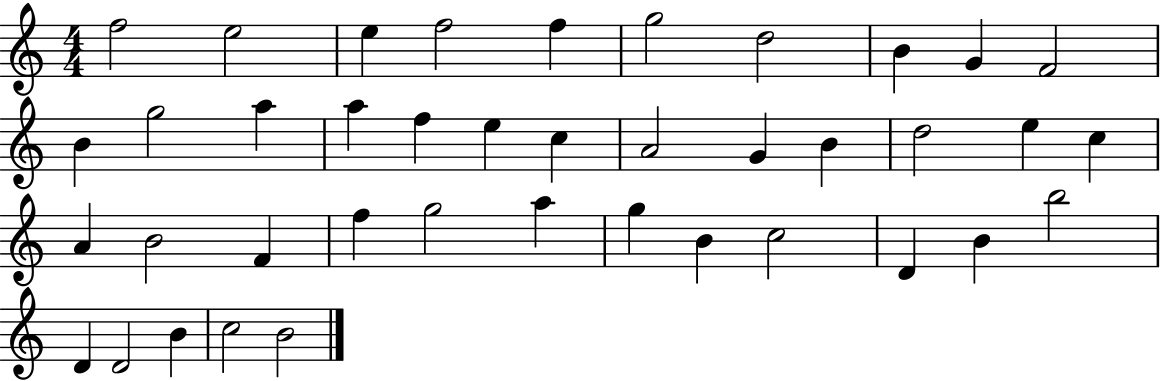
F5/h E5/h E5/q F5/h F5/q G5/h D5/h B4/q G4/q F4/h B4/q G5/h A5/q A5/q F5/q E5/q C5/q A4/h G4/q B4/q D5/h E5/q C5/q A4/q B4/h F4/q F5/q G5/h A5/q G5/q B4/q C5/h D4/q B4/q B5/h D4/q D4/h B4/q C5/h B4/h